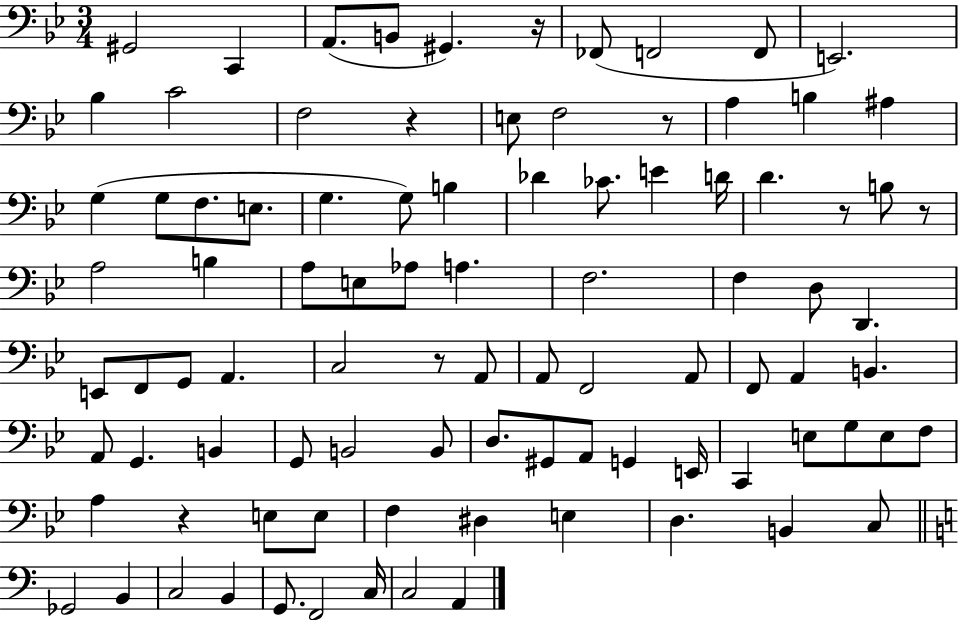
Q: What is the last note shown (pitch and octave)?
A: A2